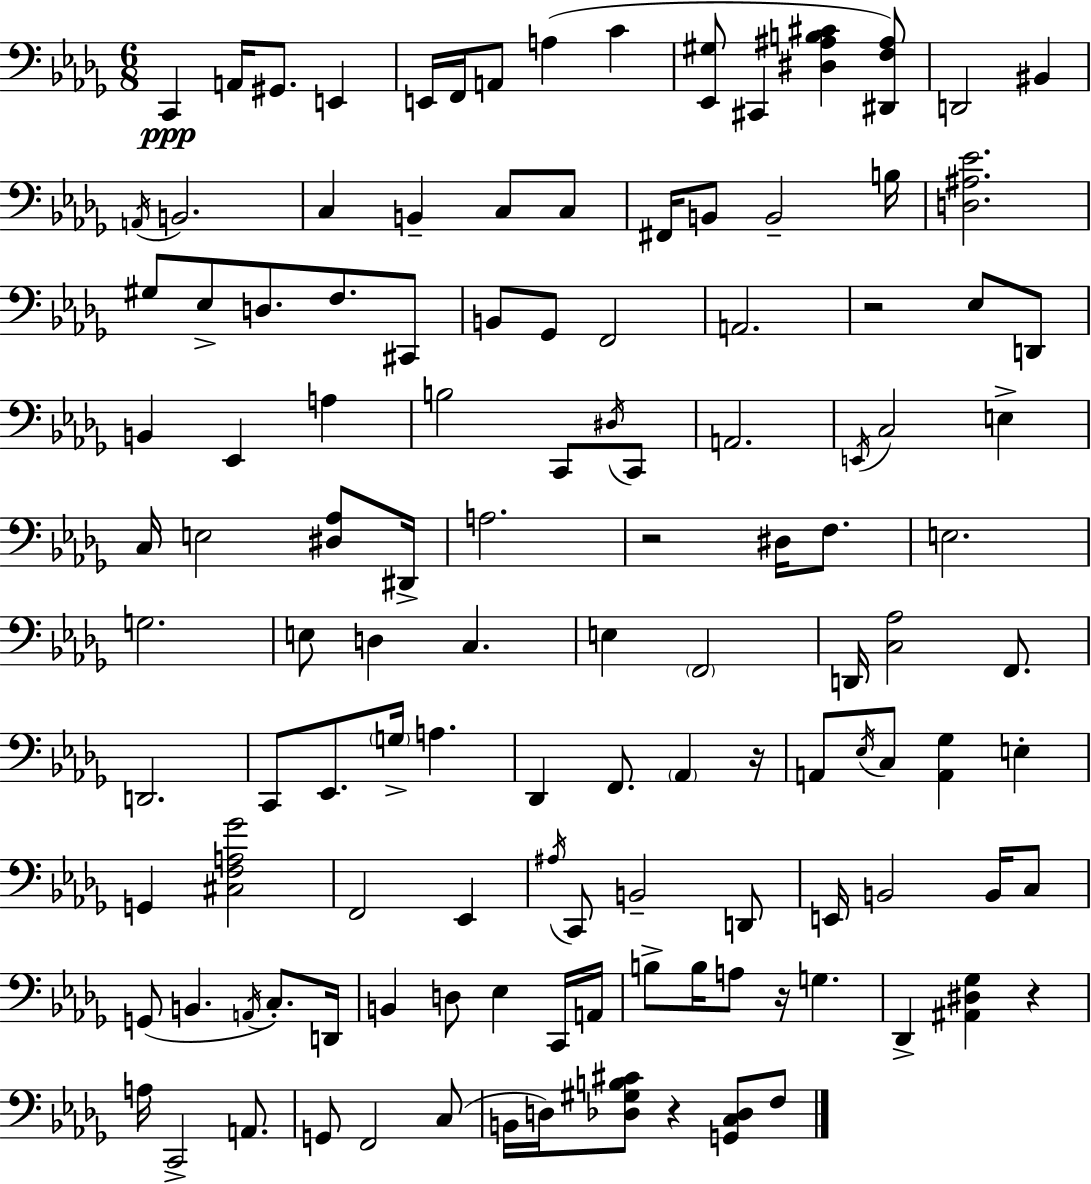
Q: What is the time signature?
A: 6/8